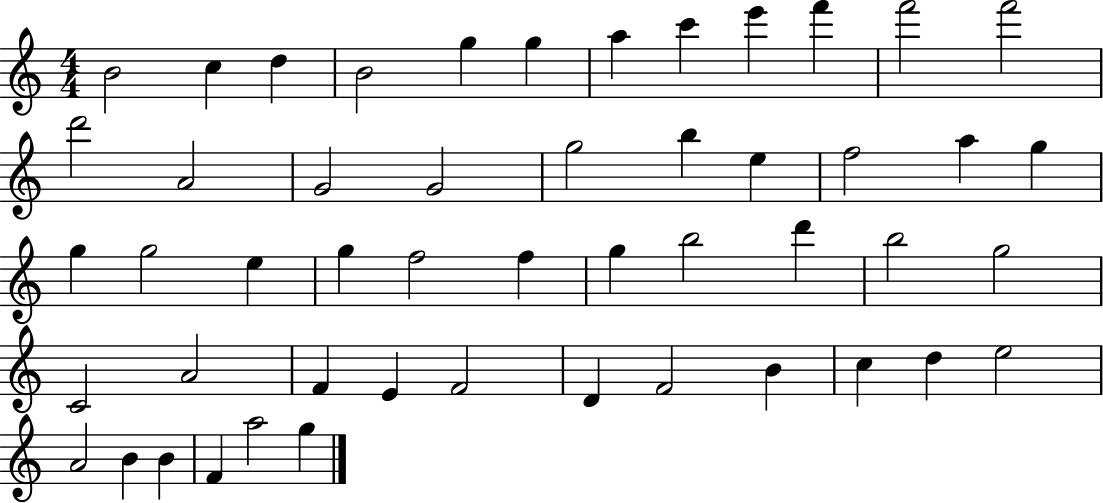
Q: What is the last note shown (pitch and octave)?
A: G5